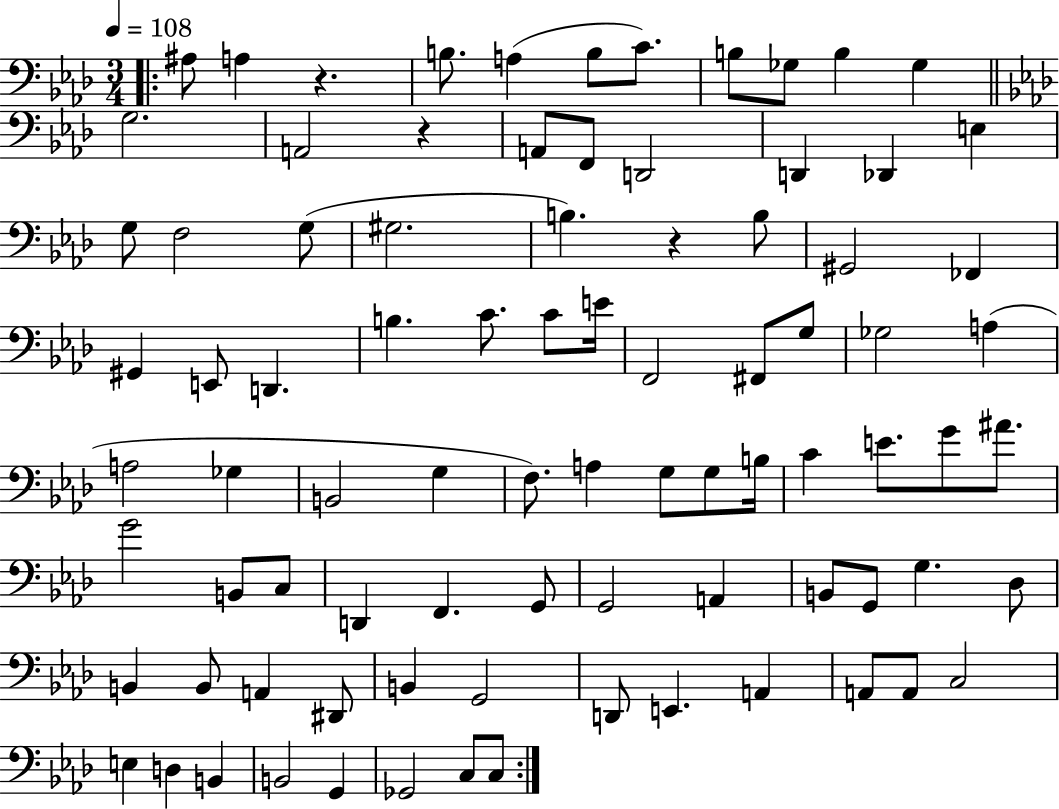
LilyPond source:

{
  \clef bass
  \numericTimeSignature
  \time 3/4
  \key aes \major
  \tempo 4 = 108
  \repeat volta 2 { \bar ".|:" ais8 a4 r4. | b8. a4( b8 c'8.) | b8 ges8 b4 ges4 | \bar "||" \break \key f \minor g2. | a,2 r4 | a,8 f,8 d,2 | d,4 des,4 e4 | \break g8 f2 g8( | gis2. | b4.) r4 b8 | gis,2 fes,4 | \break gis,4 e,8 d,4. | b4. c'8. c'8 e'16 | f,2 fis,8 g8 | ges2 a4( | \break a2 ges4 | b,2 g4 | f8.) a4 g8 g8 b16 | c'4 e'8. g'8 ais'8. | \break g'2 b,8 c8 | d,4 f,4. g,8 | g,2 a,4 | b,8 g,8 g4. des8 | \break b,4 b,8 a,4 dis,8 | b,4 g,2 | d,8 e,4. a,4 | a,8 a,8 c2 | \break e4 d4 b,4 | b,2 g,4 | ges,2 c8 c8 | }
}